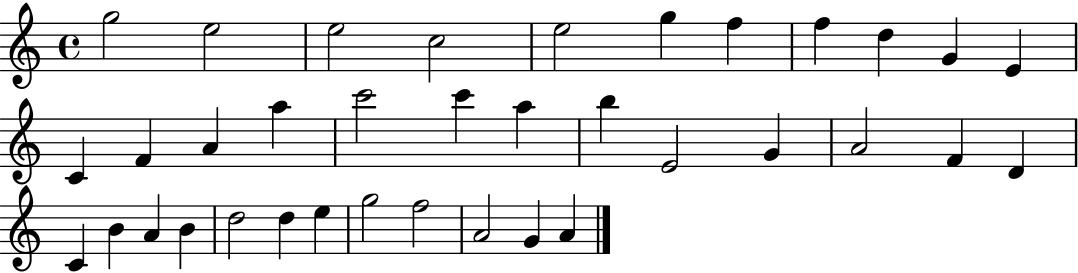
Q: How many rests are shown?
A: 0